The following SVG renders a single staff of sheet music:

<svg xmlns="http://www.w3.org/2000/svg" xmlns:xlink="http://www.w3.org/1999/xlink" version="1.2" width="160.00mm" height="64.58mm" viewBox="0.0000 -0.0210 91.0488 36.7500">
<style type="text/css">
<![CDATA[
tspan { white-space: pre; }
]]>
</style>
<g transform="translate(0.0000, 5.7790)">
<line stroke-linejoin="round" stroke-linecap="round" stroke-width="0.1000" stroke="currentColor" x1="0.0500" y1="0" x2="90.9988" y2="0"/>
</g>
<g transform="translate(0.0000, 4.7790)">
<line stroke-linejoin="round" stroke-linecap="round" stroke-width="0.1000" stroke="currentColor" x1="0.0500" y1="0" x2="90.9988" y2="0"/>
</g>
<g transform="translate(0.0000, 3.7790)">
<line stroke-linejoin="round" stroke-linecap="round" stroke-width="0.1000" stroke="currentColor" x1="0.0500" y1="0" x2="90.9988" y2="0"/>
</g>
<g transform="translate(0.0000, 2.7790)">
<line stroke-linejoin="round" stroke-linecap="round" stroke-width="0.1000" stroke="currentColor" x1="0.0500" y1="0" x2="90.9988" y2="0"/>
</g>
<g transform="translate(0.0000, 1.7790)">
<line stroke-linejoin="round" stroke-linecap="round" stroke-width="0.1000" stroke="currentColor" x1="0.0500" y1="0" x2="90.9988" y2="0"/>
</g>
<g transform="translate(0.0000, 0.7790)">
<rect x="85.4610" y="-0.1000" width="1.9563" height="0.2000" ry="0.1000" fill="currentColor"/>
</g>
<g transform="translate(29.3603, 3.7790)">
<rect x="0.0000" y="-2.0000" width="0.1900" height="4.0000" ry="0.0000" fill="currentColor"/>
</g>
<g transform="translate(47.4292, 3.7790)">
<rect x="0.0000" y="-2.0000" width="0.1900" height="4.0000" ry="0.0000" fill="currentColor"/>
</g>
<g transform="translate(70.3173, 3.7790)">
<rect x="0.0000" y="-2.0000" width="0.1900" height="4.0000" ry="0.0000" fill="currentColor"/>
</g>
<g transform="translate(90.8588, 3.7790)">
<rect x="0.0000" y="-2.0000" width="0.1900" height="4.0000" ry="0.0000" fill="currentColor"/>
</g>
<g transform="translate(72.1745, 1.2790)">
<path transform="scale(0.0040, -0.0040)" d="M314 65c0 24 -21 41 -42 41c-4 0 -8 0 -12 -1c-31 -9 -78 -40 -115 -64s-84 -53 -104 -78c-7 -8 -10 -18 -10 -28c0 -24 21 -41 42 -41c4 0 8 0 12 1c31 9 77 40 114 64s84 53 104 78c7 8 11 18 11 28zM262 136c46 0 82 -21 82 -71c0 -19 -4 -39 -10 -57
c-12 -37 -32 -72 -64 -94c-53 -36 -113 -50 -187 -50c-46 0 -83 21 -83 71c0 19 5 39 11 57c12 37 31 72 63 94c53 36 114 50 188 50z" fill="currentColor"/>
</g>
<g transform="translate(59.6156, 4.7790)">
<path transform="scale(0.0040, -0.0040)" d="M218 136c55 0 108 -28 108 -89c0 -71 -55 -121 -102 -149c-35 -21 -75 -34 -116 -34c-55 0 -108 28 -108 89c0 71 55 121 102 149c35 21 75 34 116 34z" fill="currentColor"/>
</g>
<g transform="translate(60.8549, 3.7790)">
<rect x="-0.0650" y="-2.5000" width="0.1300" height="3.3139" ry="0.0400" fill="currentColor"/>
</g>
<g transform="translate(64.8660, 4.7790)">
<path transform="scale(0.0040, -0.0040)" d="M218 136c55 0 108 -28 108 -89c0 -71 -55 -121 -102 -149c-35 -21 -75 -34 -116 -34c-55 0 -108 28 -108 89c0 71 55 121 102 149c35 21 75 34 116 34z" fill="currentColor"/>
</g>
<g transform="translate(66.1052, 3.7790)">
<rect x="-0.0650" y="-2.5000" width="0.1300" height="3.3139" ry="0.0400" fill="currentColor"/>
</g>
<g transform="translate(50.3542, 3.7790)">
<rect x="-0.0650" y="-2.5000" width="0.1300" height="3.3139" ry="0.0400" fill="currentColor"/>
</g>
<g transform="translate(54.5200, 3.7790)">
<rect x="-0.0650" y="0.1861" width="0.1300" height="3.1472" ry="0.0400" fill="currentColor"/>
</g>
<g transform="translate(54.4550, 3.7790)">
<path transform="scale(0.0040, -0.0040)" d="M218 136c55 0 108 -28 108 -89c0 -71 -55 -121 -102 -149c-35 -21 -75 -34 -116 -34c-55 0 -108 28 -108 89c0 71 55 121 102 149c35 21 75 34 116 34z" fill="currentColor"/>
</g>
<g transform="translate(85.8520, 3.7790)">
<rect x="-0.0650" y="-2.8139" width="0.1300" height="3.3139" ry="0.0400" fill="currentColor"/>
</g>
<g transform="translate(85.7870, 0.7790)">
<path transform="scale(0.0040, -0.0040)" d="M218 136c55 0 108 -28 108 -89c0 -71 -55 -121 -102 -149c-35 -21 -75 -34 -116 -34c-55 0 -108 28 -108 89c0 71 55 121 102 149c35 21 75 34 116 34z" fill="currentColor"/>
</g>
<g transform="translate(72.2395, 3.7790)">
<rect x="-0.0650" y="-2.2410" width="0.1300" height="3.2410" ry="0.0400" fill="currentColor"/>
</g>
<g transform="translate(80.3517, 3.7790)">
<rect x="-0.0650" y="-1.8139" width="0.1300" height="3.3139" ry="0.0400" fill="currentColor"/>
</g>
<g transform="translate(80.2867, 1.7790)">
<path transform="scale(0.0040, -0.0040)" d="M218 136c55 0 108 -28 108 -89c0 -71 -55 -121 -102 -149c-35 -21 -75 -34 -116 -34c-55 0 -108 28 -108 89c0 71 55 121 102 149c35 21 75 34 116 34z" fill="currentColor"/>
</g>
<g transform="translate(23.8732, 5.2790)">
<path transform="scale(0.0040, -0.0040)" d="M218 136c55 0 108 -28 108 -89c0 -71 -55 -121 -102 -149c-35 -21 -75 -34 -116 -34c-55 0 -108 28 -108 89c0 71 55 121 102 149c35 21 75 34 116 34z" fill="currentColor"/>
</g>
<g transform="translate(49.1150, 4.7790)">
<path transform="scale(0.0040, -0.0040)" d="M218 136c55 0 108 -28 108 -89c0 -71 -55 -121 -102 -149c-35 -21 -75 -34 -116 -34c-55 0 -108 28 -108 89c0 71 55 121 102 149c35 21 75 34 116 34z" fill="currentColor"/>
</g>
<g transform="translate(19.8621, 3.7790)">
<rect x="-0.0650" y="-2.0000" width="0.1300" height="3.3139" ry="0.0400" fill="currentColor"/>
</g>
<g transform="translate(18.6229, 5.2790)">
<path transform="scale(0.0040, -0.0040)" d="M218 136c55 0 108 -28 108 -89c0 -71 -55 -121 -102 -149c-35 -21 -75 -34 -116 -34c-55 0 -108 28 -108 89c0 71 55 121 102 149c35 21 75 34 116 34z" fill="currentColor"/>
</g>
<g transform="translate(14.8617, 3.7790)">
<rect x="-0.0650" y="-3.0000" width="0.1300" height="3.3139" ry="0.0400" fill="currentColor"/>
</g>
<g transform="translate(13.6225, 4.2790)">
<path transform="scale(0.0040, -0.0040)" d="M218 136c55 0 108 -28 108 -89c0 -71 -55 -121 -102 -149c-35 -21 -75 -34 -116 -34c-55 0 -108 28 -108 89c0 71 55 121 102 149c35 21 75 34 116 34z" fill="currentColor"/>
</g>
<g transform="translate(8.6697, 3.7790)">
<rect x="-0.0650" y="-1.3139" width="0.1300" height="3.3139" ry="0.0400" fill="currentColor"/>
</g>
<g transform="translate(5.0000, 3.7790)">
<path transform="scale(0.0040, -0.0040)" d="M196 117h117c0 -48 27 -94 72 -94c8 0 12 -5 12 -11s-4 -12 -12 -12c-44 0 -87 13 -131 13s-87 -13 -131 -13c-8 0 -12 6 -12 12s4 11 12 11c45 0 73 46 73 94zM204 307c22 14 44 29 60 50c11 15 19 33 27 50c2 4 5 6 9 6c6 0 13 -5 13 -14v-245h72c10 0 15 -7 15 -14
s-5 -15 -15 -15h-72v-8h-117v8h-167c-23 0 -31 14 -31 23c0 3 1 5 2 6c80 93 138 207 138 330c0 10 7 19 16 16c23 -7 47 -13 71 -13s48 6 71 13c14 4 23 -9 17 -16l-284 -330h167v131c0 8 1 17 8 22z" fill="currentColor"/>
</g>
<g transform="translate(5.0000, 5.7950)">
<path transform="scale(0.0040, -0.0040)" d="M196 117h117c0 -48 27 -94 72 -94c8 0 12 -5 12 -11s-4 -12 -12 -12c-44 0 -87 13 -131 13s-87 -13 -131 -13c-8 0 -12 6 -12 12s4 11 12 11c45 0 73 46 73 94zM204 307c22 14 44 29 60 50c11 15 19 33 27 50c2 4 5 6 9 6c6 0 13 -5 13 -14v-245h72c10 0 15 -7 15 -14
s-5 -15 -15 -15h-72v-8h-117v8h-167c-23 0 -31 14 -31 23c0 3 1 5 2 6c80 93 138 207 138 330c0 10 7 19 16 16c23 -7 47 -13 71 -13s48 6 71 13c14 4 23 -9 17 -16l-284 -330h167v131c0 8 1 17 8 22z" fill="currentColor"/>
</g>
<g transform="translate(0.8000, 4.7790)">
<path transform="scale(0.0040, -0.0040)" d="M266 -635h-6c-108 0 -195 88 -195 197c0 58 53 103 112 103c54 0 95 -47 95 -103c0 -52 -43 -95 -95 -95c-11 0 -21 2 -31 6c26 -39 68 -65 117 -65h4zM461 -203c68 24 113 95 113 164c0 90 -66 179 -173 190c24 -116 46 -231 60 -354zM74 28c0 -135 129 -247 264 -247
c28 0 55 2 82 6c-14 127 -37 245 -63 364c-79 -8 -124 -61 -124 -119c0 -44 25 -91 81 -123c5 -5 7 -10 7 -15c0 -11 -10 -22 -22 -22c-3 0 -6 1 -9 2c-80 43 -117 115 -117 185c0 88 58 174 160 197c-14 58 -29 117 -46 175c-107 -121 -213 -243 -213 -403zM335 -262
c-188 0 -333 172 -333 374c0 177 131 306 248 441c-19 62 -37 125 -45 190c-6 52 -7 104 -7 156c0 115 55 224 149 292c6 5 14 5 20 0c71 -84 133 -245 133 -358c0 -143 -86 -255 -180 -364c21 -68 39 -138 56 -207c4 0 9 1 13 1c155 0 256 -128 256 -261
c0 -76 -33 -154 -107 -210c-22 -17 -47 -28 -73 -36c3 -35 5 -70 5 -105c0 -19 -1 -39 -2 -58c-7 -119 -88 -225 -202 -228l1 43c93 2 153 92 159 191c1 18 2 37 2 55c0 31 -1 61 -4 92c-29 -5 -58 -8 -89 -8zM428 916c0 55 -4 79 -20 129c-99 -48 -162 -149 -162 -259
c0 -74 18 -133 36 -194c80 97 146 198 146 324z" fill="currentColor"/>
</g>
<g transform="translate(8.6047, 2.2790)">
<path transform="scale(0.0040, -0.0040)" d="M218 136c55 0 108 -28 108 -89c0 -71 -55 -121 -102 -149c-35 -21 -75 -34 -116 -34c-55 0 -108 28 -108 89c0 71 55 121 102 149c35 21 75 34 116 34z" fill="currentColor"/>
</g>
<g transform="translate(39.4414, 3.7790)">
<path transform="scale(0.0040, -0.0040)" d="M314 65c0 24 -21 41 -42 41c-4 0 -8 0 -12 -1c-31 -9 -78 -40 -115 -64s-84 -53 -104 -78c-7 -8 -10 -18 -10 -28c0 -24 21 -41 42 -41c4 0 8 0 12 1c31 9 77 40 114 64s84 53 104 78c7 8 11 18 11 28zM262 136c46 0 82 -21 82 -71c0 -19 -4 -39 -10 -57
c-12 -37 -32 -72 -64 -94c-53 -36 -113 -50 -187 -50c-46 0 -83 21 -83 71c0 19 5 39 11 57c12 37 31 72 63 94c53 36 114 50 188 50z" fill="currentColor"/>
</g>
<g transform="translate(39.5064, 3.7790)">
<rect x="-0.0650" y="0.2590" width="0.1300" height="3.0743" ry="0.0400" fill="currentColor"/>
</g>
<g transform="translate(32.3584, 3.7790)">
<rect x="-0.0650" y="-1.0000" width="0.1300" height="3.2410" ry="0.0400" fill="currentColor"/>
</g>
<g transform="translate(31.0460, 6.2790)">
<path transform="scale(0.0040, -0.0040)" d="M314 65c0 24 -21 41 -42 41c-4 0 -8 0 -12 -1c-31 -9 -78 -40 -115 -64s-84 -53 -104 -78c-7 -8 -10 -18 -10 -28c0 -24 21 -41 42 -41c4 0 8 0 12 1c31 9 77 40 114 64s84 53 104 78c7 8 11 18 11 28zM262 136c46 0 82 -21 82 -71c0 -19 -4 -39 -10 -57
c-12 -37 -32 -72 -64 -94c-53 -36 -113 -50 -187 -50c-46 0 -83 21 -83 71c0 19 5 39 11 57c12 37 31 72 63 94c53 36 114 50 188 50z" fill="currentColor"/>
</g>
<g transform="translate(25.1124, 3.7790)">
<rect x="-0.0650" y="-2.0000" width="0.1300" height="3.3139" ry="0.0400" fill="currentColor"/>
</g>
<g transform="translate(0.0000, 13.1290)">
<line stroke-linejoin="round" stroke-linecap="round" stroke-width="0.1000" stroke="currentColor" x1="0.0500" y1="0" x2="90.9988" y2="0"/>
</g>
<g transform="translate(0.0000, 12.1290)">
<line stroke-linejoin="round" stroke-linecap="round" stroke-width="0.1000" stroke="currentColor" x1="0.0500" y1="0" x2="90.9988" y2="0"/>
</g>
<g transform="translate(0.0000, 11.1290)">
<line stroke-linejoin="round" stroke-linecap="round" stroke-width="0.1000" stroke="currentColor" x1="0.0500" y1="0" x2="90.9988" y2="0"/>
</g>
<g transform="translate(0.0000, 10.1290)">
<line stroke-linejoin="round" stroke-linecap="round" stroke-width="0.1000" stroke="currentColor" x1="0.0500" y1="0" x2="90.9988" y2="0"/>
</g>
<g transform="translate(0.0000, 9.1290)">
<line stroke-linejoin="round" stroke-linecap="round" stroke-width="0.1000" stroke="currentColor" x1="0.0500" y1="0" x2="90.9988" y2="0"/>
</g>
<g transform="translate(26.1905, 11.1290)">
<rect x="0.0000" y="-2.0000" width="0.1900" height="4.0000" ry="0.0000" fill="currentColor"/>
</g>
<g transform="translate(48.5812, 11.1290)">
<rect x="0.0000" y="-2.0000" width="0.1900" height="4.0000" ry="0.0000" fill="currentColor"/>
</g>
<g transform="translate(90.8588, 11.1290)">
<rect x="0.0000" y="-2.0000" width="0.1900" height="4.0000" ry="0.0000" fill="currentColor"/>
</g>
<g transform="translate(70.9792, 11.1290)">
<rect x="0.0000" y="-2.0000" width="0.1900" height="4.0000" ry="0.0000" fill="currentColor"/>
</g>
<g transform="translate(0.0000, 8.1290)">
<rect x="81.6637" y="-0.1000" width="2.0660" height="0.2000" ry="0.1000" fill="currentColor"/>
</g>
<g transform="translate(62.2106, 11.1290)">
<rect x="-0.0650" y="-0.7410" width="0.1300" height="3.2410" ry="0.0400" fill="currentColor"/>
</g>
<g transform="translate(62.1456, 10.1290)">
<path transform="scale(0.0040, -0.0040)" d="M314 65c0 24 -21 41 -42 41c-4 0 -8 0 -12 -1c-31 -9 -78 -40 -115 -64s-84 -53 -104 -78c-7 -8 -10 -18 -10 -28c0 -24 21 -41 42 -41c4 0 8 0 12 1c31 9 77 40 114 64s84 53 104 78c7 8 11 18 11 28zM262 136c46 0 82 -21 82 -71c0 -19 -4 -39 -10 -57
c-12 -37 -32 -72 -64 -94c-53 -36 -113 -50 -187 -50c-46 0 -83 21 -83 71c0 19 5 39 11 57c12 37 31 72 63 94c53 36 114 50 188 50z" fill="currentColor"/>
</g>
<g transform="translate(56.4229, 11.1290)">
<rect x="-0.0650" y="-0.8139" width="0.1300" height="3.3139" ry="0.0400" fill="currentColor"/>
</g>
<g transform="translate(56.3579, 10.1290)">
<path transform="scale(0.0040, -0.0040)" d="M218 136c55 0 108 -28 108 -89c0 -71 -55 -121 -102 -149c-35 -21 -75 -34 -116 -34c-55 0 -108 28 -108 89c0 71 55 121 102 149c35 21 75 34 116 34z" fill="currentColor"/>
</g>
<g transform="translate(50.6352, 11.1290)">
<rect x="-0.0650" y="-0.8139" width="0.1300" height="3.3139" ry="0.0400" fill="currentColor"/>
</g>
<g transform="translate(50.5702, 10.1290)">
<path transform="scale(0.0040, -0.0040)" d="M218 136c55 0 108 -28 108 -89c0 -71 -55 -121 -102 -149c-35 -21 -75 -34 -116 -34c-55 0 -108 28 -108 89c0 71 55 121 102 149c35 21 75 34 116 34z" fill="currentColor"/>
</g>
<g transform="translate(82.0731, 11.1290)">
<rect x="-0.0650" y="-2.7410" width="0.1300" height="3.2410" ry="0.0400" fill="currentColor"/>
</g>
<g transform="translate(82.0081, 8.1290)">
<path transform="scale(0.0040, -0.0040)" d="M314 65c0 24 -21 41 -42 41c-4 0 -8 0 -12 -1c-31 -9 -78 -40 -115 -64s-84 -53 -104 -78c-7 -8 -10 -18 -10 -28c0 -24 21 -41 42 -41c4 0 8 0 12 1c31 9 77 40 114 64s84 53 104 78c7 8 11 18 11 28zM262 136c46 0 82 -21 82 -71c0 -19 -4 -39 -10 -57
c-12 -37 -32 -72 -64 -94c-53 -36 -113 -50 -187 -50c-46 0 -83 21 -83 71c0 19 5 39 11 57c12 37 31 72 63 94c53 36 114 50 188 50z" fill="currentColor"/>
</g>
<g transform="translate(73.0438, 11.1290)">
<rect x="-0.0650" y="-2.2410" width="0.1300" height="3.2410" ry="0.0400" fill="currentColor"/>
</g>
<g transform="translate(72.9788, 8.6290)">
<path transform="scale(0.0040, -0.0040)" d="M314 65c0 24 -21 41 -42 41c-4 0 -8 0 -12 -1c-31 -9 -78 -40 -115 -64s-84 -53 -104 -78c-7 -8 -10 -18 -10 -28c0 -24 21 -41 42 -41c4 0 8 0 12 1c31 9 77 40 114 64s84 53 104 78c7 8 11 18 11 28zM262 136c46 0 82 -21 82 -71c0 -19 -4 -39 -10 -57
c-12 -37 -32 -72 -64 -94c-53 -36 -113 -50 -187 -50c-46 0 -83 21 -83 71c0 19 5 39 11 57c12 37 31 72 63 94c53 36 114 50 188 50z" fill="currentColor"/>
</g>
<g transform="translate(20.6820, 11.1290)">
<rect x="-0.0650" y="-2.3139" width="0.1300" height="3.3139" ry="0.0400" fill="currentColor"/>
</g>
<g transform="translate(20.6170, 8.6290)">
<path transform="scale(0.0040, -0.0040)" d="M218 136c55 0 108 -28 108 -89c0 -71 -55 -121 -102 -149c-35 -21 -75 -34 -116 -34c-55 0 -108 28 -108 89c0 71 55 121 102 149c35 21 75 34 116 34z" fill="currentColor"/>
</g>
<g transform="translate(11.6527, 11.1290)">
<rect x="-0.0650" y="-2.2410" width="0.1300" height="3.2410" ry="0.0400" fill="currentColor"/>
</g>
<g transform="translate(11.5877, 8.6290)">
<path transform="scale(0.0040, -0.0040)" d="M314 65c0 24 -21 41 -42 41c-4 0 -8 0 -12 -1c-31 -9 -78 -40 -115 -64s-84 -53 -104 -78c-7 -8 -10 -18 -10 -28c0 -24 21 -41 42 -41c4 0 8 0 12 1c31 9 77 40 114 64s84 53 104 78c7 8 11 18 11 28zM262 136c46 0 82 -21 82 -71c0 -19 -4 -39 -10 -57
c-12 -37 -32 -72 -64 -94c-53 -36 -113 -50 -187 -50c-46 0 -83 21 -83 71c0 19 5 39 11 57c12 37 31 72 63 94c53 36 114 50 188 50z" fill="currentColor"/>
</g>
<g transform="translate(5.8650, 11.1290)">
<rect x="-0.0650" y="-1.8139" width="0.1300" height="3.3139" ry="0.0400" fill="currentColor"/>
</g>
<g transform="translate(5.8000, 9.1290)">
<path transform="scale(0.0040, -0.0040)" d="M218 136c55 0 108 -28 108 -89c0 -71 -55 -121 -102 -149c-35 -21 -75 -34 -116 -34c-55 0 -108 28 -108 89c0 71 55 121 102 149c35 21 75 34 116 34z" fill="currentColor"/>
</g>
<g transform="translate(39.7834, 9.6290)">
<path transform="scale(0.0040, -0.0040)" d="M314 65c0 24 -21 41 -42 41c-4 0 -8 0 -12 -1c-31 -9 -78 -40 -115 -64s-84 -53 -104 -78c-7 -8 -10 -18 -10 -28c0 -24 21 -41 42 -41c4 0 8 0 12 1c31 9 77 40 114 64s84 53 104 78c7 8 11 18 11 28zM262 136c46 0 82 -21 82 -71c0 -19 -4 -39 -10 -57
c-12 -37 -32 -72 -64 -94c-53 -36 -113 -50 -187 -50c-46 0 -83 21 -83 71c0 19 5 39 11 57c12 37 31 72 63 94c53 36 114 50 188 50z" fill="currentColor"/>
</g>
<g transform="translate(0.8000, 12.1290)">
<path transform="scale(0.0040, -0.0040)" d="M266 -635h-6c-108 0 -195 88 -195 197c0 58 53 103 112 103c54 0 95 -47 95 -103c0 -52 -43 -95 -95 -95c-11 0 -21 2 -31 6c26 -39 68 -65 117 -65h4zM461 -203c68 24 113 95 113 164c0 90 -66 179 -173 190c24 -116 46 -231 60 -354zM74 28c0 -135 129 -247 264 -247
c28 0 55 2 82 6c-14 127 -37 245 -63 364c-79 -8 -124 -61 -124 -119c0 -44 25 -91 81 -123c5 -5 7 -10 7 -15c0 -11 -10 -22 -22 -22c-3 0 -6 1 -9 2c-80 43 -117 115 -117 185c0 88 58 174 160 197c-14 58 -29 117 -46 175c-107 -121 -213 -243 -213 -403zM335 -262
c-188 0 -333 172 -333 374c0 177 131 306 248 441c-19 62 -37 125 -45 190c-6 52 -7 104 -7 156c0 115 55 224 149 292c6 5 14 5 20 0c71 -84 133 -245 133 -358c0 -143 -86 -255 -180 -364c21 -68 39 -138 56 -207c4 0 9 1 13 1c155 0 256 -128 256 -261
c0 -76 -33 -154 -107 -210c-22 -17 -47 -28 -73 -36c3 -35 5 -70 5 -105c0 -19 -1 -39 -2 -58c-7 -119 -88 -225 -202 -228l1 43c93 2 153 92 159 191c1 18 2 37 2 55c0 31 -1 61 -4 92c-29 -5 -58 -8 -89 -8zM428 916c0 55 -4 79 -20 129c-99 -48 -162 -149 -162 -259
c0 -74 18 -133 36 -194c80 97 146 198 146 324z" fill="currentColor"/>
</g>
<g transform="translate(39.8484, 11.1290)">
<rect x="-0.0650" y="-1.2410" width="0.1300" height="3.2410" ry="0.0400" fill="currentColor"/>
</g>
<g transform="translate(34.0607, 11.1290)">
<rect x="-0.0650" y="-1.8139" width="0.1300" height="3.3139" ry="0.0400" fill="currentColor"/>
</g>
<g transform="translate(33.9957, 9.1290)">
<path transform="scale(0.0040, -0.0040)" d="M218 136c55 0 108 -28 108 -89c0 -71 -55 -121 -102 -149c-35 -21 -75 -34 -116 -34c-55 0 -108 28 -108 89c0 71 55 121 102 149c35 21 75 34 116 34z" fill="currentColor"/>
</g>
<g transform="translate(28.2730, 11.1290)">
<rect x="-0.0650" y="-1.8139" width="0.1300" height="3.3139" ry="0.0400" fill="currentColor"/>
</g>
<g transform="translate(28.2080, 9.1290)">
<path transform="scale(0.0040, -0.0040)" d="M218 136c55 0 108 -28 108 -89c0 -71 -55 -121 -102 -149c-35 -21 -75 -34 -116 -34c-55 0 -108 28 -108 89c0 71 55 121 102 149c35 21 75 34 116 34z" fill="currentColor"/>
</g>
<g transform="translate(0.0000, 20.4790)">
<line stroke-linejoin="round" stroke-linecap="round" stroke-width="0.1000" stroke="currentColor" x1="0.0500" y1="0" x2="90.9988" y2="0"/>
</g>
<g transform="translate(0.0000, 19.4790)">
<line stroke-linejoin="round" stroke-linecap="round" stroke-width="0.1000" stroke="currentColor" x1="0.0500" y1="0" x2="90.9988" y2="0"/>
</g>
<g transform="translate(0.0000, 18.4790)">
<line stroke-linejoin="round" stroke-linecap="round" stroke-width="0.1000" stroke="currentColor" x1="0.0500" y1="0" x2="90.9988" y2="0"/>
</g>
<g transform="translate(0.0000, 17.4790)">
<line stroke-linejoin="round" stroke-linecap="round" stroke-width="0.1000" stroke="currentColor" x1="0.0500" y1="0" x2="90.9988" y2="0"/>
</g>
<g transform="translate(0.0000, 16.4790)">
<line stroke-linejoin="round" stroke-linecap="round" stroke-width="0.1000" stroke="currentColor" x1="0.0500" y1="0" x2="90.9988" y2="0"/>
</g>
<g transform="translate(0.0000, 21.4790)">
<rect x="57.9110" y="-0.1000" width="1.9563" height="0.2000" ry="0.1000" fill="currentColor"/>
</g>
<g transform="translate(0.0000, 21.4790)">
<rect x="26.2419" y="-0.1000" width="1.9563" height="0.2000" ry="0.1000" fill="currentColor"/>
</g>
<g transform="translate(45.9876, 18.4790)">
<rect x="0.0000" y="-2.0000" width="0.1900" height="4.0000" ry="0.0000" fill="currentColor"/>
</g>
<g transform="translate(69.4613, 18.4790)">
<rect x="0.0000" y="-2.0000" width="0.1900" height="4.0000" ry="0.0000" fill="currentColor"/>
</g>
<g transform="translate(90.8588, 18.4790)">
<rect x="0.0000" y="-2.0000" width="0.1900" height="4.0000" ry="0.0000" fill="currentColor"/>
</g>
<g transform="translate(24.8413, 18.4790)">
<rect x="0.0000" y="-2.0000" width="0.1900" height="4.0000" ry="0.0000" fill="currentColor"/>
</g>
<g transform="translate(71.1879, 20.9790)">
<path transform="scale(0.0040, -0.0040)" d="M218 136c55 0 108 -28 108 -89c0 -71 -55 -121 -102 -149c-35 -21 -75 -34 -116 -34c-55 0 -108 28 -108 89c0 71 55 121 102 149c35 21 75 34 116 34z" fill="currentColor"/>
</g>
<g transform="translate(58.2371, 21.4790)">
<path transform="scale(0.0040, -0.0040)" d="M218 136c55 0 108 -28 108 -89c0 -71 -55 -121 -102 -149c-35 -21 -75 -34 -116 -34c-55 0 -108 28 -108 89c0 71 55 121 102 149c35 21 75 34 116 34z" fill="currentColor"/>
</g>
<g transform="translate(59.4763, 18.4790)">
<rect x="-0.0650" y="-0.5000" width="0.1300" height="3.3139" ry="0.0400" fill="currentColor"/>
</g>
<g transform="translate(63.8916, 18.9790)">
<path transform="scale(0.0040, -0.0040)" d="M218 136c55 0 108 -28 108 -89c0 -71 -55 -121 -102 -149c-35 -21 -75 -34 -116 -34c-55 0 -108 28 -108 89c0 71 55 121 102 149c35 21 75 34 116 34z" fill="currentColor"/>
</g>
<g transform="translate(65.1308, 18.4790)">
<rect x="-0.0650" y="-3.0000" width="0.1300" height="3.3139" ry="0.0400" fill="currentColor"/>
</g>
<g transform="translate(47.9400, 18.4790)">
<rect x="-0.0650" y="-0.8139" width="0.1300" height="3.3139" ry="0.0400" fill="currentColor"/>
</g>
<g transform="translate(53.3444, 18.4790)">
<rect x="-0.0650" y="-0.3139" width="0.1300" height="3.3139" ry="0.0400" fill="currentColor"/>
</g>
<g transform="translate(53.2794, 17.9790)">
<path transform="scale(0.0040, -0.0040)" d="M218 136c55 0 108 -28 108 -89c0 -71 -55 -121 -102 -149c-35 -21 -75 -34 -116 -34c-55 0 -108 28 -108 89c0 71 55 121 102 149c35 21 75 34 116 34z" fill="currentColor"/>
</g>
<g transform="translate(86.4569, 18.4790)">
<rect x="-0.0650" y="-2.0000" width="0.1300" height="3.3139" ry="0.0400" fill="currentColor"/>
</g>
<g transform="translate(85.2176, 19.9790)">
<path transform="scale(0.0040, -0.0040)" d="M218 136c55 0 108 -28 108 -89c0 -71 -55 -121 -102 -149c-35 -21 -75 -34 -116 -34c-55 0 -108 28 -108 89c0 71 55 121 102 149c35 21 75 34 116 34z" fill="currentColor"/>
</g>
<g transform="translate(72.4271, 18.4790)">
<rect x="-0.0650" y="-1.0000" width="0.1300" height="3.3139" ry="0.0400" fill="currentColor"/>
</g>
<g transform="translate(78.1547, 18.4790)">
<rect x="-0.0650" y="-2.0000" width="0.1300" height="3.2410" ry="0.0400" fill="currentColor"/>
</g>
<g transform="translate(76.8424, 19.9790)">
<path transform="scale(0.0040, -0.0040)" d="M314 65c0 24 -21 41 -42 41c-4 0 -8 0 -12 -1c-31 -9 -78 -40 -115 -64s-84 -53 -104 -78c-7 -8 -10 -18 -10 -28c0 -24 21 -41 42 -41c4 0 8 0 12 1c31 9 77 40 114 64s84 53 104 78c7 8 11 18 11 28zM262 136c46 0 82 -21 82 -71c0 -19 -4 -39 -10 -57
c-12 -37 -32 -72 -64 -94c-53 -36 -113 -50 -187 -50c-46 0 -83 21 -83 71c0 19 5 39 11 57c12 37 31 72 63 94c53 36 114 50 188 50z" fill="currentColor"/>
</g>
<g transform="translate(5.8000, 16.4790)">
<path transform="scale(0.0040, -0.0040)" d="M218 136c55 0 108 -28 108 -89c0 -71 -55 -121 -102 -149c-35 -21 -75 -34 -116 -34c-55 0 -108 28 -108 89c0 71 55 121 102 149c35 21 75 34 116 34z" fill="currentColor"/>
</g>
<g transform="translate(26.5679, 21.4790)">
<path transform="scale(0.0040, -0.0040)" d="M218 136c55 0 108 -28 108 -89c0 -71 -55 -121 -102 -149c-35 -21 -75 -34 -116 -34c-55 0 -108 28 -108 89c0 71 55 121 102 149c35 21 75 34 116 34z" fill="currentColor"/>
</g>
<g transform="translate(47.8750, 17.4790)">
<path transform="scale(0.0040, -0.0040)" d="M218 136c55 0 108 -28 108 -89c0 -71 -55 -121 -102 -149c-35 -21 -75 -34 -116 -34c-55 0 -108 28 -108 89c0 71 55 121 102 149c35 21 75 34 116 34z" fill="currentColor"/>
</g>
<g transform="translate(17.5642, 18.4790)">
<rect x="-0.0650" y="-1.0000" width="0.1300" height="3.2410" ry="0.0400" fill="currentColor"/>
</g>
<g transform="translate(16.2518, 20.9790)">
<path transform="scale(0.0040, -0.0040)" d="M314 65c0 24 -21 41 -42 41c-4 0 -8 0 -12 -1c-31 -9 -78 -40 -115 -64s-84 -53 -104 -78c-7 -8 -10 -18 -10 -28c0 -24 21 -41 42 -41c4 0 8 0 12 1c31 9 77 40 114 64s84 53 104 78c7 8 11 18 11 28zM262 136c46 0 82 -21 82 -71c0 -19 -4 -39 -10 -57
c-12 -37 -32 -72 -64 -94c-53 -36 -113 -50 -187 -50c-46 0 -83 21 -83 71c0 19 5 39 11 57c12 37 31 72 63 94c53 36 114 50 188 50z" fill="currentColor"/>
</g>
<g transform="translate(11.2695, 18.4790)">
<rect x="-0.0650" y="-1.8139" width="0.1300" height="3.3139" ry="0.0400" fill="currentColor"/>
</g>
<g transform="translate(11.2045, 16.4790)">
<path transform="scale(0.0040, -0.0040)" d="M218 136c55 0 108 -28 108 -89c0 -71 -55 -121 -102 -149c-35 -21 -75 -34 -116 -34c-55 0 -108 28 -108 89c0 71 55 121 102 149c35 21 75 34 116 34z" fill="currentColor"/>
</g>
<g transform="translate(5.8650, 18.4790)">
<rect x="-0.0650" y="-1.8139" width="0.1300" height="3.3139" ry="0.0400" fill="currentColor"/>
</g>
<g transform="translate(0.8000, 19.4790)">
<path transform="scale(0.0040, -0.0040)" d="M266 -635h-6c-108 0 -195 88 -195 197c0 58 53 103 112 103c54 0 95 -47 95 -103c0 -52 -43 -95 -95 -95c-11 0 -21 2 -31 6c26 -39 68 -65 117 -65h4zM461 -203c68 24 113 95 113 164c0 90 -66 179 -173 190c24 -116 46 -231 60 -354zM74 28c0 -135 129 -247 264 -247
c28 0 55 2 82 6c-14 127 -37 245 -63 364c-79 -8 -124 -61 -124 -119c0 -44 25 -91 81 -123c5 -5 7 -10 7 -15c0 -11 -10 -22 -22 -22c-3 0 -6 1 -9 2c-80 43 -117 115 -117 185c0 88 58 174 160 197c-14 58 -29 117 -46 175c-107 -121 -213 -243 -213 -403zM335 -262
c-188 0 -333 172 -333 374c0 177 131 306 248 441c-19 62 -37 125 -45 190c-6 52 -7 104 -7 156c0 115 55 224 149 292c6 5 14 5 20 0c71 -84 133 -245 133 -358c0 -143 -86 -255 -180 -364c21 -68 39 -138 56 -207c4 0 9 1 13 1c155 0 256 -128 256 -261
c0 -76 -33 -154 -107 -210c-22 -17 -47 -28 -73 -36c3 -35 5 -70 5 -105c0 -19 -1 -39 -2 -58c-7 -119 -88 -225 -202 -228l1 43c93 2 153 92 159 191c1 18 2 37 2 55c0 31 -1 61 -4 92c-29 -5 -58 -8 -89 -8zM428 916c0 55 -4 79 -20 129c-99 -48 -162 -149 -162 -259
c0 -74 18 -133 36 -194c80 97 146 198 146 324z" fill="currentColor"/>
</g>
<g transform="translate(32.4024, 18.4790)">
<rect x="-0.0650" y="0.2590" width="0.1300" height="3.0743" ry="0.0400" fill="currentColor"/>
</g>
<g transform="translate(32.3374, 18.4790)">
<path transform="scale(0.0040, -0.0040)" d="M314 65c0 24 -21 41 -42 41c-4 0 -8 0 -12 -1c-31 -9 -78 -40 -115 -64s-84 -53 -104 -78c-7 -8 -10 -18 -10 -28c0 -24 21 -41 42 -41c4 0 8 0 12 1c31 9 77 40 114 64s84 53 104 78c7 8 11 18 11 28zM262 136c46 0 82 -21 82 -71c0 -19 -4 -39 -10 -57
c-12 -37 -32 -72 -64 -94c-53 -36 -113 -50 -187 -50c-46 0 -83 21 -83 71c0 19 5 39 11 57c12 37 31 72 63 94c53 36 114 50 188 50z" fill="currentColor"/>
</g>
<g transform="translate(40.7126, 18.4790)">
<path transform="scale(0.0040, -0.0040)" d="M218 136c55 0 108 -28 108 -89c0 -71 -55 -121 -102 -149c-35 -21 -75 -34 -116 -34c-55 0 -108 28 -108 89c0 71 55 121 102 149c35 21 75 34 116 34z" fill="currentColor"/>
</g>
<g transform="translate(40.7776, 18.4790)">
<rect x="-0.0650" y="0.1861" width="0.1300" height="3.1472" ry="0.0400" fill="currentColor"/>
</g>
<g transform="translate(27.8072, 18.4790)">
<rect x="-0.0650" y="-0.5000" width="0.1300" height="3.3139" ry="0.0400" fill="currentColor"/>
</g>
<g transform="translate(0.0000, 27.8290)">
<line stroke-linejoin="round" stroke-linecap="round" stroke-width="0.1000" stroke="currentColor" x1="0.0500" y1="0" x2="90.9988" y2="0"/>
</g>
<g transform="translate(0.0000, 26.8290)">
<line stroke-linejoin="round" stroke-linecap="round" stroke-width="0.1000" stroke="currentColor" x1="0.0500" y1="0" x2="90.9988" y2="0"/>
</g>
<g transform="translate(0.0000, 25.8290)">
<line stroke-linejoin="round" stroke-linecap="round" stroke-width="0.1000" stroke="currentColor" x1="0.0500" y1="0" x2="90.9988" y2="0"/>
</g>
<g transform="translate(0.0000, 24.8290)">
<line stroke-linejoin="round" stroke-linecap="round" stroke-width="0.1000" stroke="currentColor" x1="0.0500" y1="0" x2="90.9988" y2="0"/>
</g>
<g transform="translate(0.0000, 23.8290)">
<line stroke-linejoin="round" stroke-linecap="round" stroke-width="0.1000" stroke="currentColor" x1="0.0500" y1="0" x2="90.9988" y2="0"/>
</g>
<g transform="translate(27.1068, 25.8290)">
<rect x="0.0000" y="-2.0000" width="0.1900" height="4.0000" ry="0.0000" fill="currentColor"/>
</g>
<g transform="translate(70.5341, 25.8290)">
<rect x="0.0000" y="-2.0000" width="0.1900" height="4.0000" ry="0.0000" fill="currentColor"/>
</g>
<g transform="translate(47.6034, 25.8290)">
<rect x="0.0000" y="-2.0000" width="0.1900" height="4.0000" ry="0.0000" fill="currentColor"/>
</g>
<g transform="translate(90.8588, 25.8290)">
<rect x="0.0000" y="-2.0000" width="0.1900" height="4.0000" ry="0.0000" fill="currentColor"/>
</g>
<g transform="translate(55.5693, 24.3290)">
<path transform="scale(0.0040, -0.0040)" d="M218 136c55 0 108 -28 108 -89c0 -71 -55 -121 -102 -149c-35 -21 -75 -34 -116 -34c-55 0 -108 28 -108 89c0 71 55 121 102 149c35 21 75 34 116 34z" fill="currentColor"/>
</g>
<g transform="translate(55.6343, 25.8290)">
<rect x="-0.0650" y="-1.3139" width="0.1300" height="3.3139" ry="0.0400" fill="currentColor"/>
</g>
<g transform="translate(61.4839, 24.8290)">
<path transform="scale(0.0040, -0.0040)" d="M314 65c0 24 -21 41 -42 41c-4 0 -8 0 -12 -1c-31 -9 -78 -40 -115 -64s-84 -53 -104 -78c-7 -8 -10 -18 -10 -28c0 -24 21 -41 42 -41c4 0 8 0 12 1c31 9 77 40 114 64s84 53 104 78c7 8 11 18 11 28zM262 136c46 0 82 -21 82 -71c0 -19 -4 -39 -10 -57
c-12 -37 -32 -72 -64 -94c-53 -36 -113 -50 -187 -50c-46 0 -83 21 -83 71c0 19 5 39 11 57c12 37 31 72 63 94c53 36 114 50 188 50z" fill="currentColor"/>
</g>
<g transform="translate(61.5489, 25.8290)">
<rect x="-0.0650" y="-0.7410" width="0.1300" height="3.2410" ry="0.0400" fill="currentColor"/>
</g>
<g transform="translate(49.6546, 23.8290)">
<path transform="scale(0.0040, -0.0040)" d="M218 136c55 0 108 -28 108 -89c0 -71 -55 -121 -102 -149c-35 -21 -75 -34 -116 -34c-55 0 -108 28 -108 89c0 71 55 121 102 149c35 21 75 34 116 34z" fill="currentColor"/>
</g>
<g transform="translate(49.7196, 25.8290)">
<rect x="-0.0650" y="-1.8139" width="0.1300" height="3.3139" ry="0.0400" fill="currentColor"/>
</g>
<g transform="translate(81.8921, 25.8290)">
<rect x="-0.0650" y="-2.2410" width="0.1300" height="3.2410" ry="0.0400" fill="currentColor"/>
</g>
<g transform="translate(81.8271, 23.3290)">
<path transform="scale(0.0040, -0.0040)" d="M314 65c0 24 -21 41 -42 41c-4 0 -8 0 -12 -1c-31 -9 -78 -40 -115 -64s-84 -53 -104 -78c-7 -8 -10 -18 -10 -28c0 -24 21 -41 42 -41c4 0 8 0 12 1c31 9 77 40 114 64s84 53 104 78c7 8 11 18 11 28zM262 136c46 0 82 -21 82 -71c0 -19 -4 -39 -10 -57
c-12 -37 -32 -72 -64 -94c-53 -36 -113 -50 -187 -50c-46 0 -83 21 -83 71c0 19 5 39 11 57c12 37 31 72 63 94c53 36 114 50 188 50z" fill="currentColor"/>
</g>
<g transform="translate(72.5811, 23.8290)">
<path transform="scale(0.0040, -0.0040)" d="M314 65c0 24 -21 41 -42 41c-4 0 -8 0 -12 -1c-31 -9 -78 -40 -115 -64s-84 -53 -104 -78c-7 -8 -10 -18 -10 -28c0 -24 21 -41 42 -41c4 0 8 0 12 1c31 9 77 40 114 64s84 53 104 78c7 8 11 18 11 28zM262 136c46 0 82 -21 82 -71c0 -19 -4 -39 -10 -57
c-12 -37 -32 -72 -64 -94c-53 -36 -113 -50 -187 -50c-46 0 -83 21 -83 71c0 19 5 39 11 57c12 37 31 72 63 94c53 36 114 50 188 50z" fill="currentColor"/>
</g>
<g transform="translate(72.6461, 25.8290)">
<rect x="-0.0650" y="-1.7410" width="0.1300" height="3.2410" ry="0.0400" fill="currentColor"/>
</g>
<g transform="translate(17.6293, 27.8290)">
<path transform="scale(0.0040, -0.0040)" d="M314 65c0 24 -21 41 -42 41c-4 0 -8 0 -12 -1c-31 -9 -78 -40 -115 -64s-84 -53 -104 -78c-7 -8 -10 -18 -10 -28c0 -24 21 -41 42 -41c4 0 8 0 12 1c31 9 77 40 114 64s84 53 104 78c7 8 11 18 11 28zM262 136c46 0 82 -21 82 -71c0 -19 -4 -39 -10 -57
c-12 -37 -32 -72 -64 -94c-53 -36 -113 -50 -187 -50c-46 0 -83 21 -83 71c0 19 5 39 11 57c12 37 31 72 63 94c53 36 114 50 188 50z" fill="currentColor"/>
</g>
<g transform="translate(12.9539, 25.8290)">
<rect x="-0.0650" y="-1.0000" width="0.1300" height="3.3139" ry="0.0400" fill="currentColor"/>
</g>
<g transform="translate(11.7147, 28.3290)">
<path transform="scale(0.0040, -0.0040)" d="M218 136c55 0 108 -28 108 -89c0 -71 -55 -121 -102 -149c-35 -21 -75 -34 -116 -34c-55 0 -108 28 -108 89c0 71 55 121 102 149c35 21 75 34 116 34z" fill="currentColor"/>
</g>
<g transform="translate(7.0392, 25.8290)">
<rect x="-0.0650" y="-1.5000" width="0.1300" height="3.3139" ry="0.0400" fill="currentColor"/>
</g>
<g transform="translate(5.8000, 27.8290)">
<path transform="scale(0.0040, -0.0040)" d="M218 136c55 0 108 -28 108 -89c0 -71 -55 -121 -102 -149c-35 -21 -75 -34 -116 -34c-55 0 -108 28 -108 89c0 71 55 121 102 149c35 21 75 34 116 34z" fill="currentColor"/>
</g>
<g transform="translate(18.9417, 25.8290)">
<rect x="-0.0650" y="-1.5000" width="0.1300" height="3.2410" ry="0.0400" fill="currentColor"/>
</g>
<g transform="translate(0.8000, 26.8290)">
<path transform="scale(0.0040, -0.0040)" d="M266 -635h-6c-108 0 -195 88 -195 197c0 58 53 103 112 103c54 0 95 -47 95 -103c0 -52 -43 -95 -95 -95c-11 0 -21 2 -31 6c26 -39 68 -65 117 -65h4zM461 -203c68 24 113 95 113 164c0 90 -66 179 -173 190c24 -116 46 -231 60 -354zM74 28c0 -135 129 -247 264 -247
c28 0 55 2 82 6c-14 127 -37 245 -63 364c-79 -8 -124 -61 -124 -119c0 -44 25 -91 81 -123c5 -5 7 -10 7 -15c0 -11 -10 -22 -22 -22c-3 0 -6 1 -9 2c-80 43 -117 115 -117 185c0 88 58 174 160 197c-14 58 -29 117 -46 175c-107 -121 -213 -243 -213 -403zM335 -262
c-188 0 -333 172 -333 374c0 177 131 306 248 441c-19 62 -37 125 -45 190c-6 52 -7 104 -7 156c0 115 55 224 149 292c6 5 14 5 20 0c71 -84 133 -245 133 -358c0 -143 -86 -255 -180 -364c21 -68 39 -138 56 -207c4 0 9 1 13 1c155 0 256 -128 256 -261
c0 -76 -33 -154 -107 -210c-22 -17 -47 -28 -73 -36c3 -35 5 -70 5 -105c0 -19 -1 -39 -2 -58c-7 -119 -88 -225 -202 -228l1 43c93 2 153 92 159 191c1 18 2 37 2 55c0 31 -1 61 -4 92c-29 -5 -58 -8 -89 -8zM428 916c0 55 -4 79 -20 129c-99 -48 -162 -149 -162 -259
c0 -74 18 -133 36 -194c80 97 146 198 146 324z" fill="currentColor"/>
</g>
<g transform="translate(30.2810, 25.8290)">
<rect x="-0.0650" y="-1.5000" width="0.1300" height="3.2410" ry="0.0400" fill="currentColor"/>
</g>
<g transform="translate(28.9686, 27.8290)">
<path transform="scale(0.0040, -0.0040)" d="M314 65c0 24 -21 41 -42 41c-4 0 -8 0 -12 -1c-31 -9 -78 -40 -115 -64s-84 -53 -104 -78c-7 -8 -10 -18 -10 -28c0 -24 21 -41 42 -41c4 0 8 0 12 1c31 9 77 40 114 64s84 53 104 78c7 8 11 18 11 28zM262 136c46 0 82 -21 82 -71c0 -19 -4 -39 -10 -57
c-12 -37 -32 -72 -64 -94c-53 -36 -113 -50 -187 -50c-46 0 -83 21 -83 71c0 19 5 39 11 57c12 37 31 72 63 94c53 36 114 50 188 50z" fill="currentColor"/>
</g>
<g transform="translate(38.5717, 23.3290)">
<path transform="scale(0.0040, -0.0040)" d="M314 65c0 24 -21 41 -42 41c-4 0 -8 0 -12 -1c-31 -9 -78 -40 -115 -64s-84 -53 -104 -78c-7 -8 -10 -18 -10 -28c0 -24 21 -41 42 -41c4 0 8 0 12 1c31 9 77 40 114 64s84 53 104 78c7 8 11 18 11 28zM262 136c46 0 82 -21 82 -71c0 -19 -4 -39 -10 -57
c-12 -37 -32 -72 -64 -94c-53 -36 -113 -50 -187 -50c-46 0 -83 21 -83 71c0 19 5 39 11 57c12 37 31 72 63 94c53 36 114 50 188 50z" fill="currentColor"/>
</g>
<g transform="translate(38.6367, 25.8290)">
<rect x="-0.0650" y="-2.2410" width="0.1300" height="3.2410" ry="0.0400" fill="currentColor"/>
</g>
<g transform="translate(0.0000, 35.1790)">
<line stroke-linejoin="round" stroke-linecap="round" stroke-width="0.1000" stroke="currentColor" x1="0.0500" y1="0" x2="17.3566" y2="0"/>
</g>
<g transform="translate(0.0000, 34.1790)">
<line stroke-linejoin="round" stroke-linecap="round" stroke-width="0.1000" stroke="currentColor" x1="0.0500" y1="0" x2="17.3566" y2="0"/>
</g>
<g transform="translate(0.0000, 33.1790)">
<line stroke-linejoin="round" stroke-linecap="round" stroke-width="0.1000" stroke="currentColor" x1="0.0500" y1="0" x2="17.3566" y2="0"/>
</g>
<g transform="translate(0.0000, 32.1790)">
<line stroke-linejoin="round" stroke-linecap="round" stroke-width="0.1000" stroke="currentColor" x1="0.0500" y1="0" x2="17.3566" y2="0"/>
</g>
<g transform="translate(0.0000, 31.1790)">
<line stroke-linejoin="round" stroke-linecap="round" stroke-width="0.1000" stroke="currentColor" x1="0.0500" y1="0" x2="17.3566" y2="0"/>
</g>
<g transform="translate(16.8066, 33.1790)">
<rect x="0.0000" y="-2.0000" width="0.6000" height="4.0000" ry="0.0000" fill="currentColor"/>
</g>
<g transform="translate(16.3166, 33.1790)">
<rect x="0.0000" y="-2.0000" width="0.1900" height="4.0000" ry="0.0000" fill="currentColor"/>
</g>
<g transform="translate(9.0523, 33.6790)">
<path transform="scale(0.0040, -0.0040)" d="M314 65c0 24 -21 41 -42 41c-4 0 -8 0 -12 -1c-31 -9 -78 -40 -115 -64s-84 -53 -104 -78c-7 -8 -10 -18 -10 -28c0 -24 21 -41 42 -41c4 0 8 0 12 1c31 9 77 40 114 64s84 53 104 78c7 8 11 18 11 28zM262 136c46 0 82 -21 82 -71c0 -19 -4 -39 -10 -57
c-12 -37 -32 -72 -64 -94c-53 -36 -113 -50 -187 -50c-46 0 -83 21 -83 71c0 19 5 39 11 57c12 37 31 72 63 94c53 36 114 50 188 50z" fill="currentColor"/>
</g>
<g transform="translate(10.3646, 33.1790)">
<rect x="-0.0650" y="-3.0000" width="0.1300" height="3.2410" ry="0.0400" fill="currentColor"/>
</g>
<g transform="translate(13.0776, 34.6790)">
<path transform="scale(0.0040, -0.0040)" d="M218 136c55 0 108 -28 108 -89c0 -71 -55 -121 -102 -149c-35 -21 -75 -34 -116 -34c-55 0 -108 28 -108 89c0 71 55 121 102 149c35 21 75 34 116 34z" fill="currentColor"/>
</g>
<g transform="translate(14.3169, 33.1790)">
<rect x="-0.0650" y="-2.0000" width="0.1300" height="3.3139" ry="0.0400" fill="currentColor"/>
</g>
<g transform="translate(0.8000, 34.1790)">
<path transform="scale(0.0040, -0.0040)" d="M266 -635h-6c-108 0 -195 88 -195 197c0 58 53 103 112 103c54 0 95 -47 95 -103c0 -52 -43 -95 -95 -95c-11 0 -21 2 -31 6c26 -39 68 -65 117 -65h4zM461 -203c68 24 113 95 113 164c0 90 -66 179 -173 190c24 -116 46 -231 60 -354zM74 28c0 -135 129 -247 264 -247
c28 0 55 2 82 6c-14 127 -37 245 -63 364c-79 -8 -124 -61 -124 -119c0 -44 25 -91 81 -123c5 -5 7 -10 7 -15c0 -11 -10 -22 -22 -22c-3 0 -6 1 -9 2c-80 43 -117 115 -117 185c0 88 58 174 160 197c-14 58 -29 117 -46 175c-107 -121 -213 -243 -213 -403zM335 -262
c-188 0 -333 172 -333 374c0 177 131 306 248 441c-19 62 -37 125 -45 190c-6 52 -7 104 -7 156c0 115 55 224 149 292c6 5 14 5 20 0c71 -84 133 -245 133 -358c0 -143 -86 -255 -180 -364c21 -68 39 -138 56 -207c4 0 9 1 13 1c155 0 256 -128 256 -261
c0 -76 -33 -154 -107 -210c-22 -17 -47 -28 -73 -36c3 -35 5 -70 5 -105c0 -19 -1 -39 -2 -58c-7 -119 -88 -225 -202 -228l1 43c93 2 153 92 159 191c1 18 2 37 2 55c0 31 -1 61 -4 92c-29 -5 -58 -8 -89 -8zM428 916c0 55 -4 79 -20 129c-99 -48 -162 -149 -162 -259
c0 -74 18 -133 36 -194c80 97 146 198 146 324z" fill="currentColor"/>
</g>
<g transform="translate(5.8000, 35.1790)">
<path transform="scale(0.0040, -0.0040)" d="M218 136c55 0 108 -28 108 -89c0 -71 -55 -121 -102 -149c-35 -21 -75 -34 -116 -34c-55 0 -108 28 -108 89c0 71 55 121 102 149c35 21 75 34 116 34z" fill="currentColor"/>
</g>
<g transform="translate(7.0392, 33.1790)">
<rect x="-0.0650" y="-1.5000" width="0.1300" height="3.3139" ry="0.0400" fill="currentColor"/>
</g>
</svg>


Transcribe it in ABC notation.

X:1
T:
M:4/4
L:1/8
K:C
e2 A2 F2 F2 | D4 B4 | G2 B2 G2 G2 | g4 f2 a2 |
f2 g4 g2 | f2 f2 e4 | d2 d2 d4 | g4 a4 |
f2 f2 D4 | C2 B4 B2 | d2 c2 C2 A2 | D2 F4 F2 |
E2 D2 E4 | E4 g4 | f2 e2 d4 | f4 g4 |
E2 A4 F2 |]